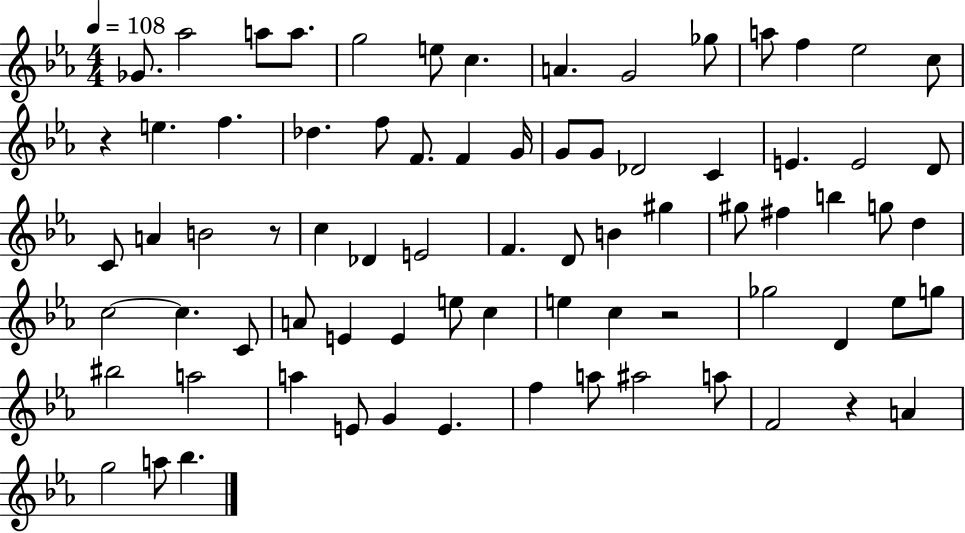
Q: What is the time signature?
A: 4/4